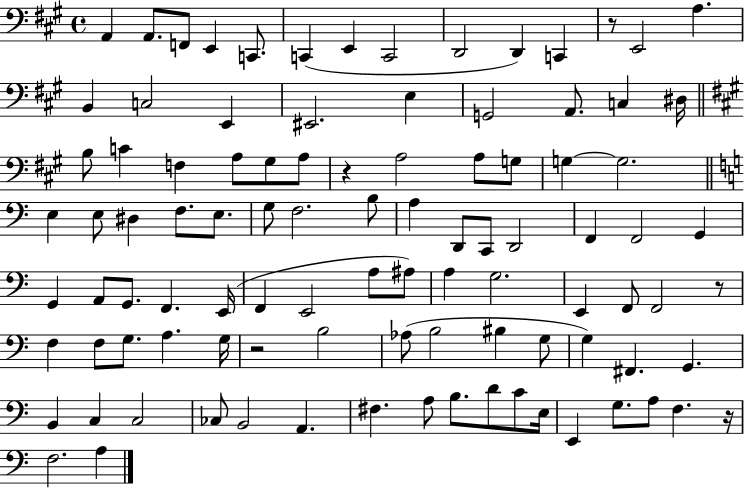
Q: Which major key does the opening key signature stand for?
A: A major